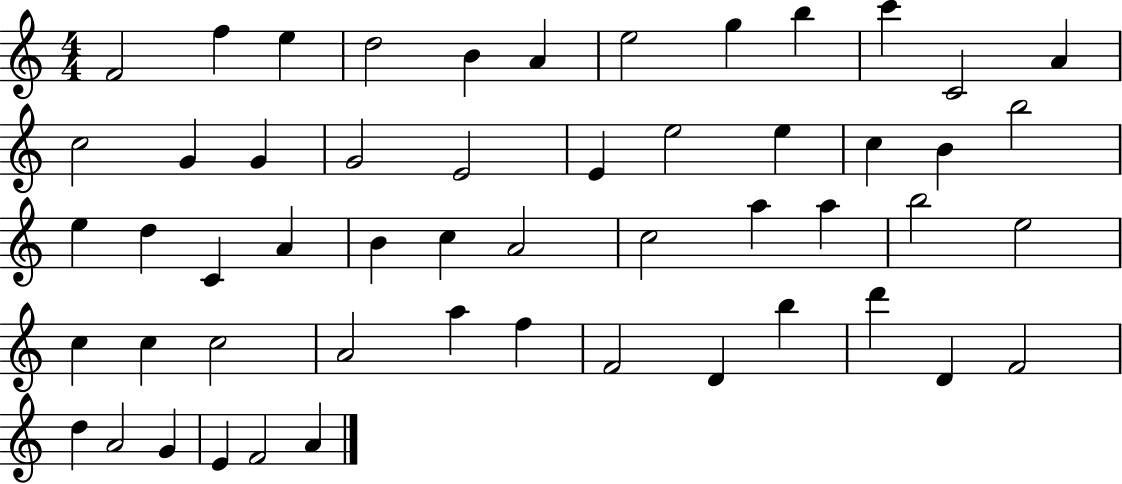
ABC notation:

X:1
T:
M:4/4
L:1/8
K:C
F4 f2 e2 | d4 B2 A2 | e4 g2 b2 | c'2 C4 A2 |
c4 G2 G2 | G4 E4 | E2 e4 e2 | c2 B2 b4 |
e2 d2 C2 A2 | B2 c2 A4 | c4 a2 a2 | b4 e4 |
c2 c2 c4 | A4 a2 f2 | F4 D2 b2 | d'2 D2 F4 |
d2 A4 G2 | E2 F4 A2 |]